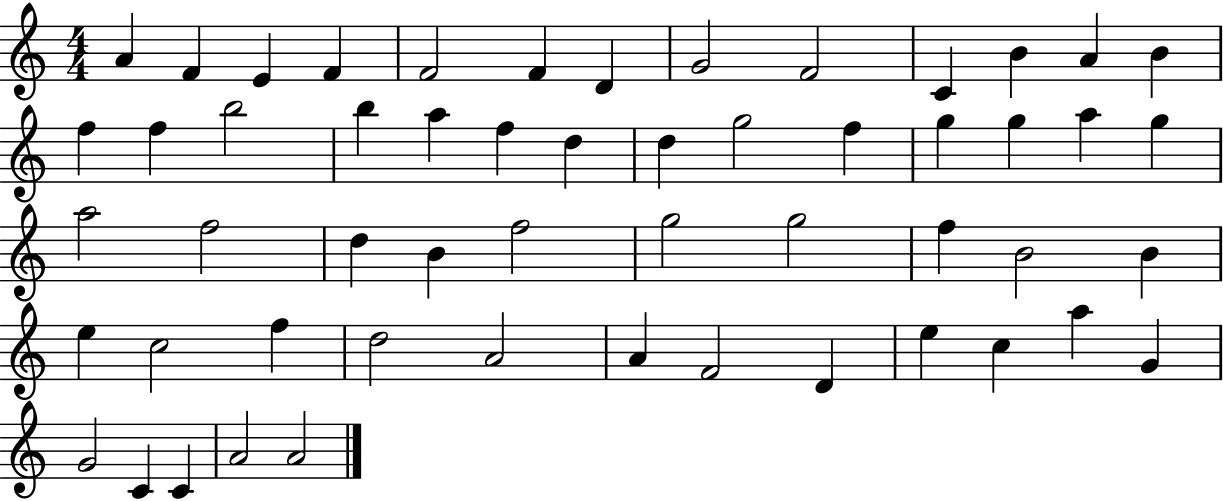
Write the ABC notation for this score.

X:1
T:
M:4/4
L:1/8
K:C
A2 F2 E2 F2 | F4 F2 D2 | G4 F4 | C2 B2 A2 B2 |
f2 f2 b4 | b2 a2 f2 d2 | d2 g4 f2 | g2 g2 a2 g2 |
a4 f4 | d2 B2 f4 | g4 g4 | f2 B4 B2 |
e2 c4 f2 | d4 A4 | A2 F4 D2 | e2 c2 a2 G2 |
G4 C2 C2 | A4 A4 |]